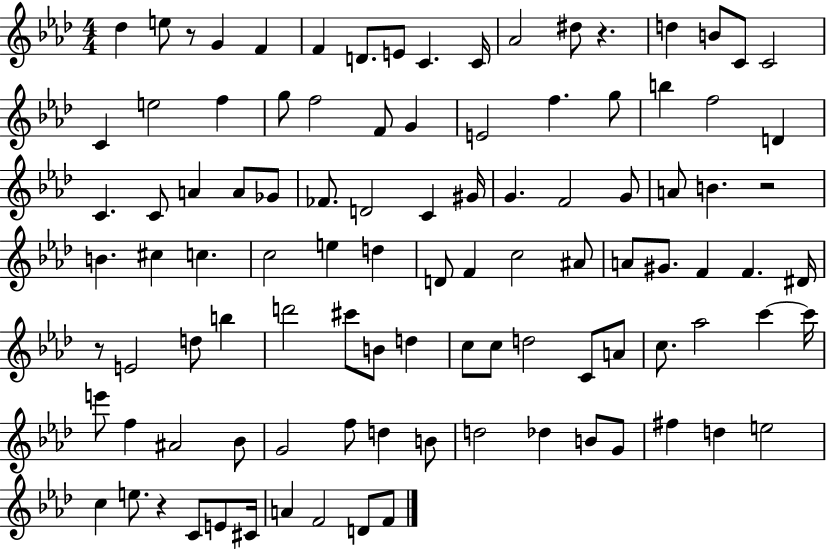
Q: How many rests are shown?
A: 5